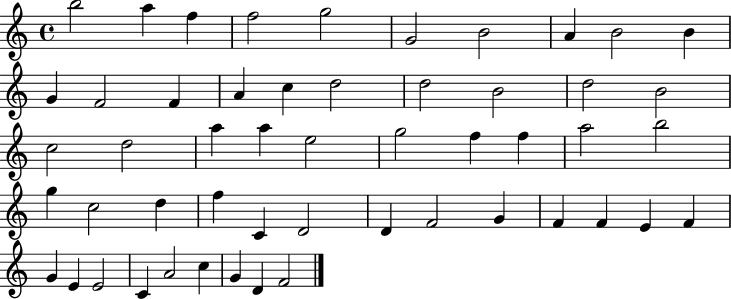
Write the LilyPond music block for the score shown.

{
  \clef treble
  \time 4/4
  \defaultTimeSignature
  \key c \major
  b''2 a''4 f''4 | f''2 g''2 | g'2 b'2 | a'4 b'2 b'4 | \break g'4 f'2 f'4 | a'4 c''4 d''2 | d''2 b'2 | d''2 b'2 | \break c''2 d''2 | a''4 a''4 e''2 | g''2 f''4 f''4 | a''2 b''2 | \break g''4 c''2 d''4 | f''4 c'4 d'2 | d'4 f'2 g'4 | f'4 f'4 e'4 f'4 | \break g'4 e'4 e'2 | c'4 a'2 c''4 | g'4 d'4 f'2 | \bar "|."
}